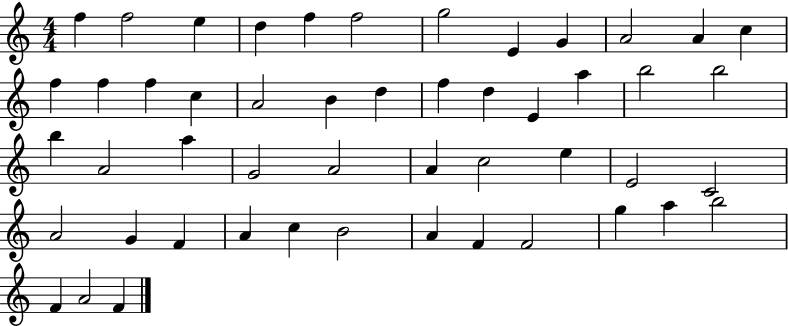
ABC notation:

X:1
T:
M:4/4
L:1/8
K:C
f2 f4 e2 | d2 f2 f4 | g4 E2 G2 | A4 A2 c2 |
f2 f2 f2 c2 | A4 B2 d2 | f2 d2 E2 a2 | b4 b4 |
b2 A4 a2 | G4 A4 | A2 c4 e2 | E4 C4 |
A4 G2 F2 | A2 c2 B4 | A2 F2 F4 | g2 a2 b4 |
F2 A4 F2 |]